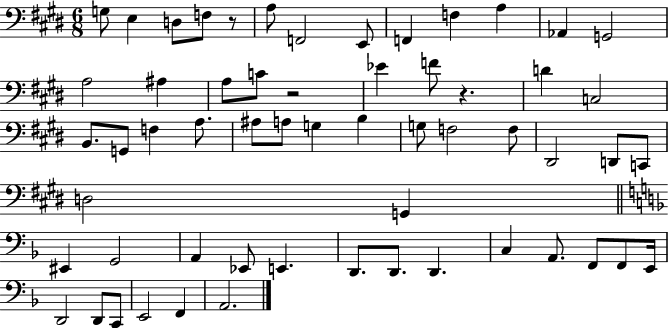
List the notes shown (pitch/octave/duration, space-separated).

G3/e E3/q D3/e F3/e R/e A3/e F2/h E2/e F2/q F3/q A3/q Ab2/q G2/h A3/h A#3/q A3/e C4/e R/h Eb4/q F4/e R/q. D4/q C3/h B2/e. G2/e F3/q A3/e. A#3/e A3/e G3/q B3/q G3/e F3/h F3/e D#2/h D2/e C2/e D3/h G2/q E#2/q G2/h A2/q Eb2/e E2/q. D2/e. D2/e. D2/q. C3/q A2/e. F2/e F2/e E2/s D2/h D2/e C2/e E2/h F2/q A2/h.